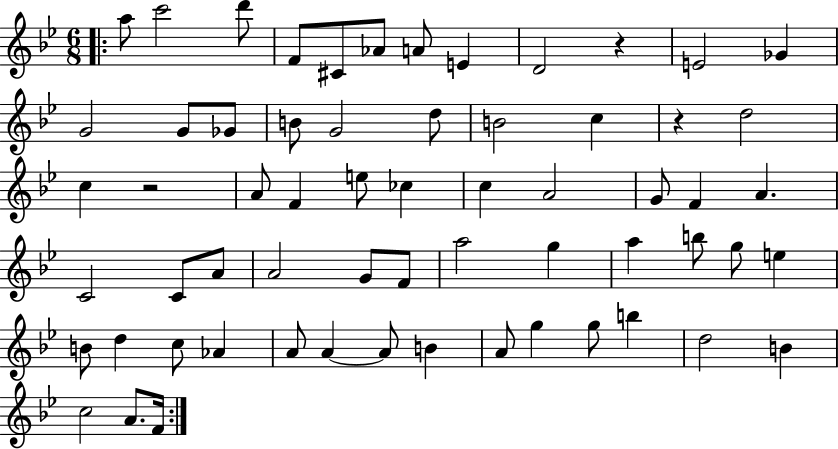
A5/e C6/h D6/e F4/e C#4/e Ab4/e A4/e E4/q D4/h R/q E4/h Gb4/q G4/h G4/e Gb4/e B4/e G4/h D5/e B4/h C5/q R/q D5/h C5/q R/h A4/e F4/q E5/e Cb5/q C5/q A4/h G4/e F4/q A4/q. C4/h C4/e A4/e A4/h G4/e F4/e A5/h G5/q A5/q B5/e G5/e E5/q B4/e D5/q C5/e Ab4/q A4/e A4/q A4/e B4/q A4/e G5/q G5/e B5/q D5/h B4/q C5/h A4/e. F4/s